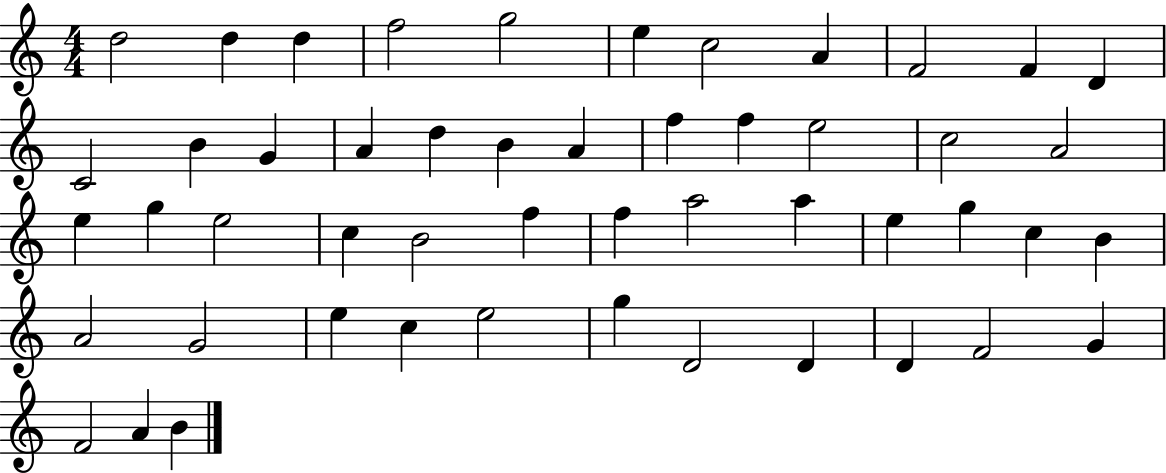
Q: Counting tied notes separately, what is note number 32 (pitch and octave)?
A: A5